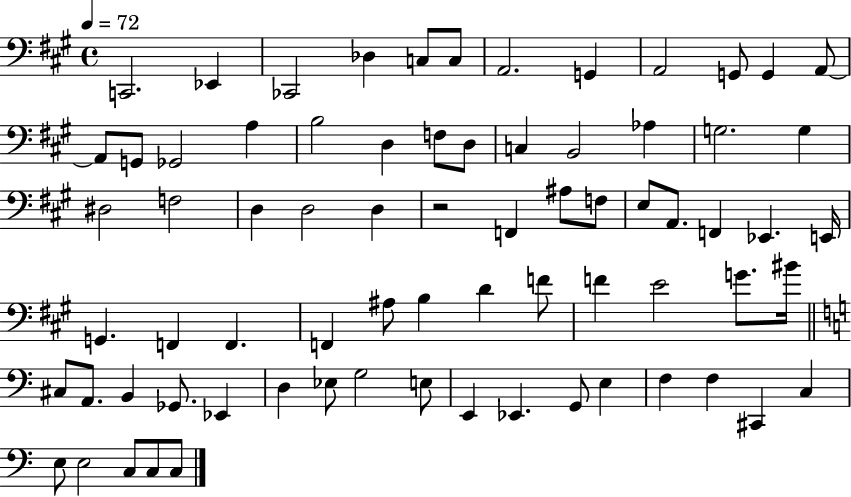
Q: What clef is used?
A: bass